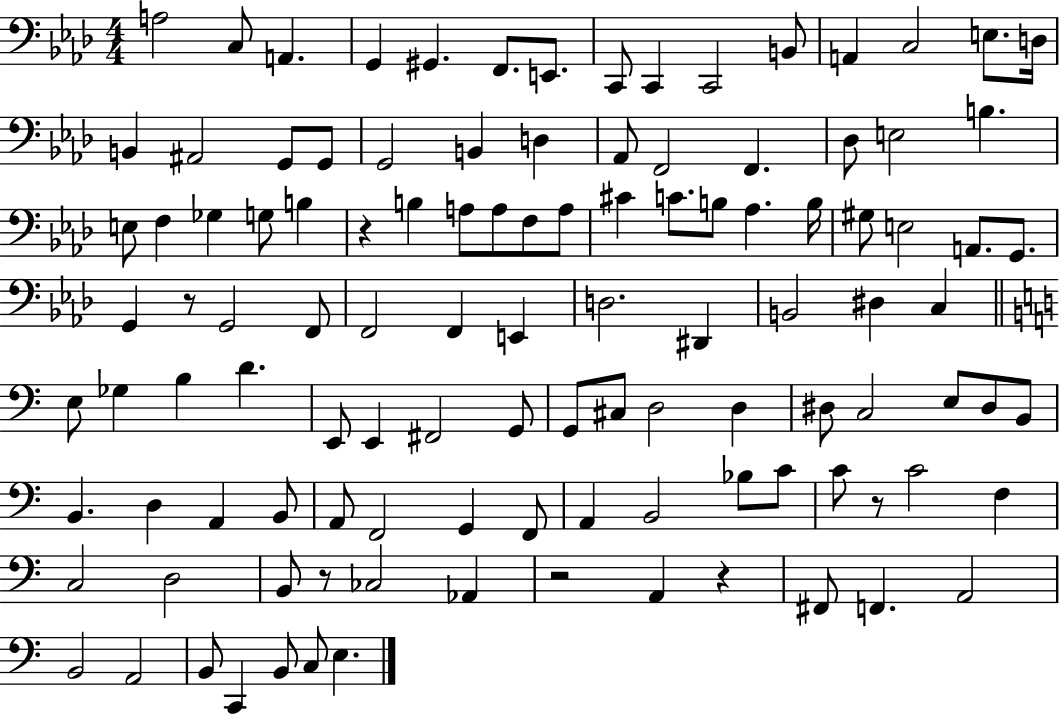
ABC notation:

X:1
T:
M:4/4
L:1/8
K:Ab clef=bass
=A,4 C, =A,,3 | G,,2 ^G,,3 F,,3/2 =E,,3/2 | C,, C,,2 C,,4 =B,, | =A,,2 C,4 =E,3/2 =D,/2 |
=B,,2 ^A,,4 G,, G,, | G,,4 =B,,2 =D,2 | A,, F,,4 F,,3 | D, =E,4 =B,3 |
=E, F,2 _G,2 =G, =B,2 | z2 =B,2 =A, =A, F, =A, | ^C2 =C3/2 =B, A,3 =B,/2 | ^G, =E,4 =A,,3/2 =G,,3/2 |
G,,2 z G,,4 F,, | F,,4 F,,2 =E,,2 | =D,6 ^D,,2 | =B,,4 ^D,2 C,2 ||
K:C clef=bass
E, _G,2 B,2 D3 | E,, E,,2 ^F,,4 G,, | G,, ^C, D,4 D,2 | ^D, C,4 E, ^D, B,, |
B,,3 D,2 A,,2 B,, | A,, F,,4 G,,2 F,, | A,,2 B,,4 _B, C | C z C4 F,2 |
C,4 D,4 | B,, z _C,4 _A,,2 | z4 A,,2 z2 | ^F,, =F,,3 A,,4 |
B,,4 A,,4 | B,, C,,2 B,, C, E,3 |]